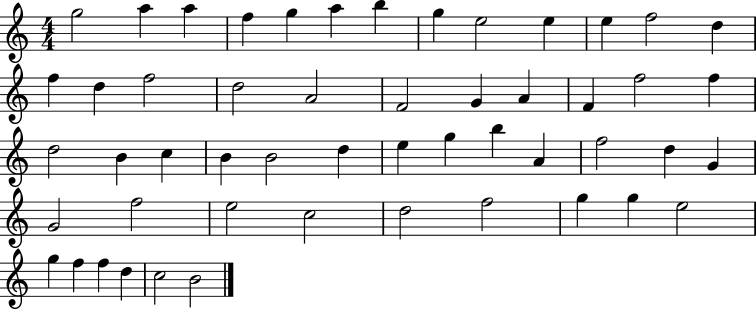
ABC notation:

X:1
T:
M:4/4
L:1/8
K:C
g4 a2 a2 | f2 g2 a2 b2 | g2 e4 e2 | e2 f4 d2 |
f2 d2 f4 | d4 A4 | F4 G2 A2 | F2 f4 f2 |
d4 B2 c2 | B2 B4 d2 | e2 g2 b2 A2 | f4 d2 G2 |
G4 f4 | e4 c4 | d4 f4 | g2 g2 e4 |
g2 f2 f2 d2 | c4 B4 |]